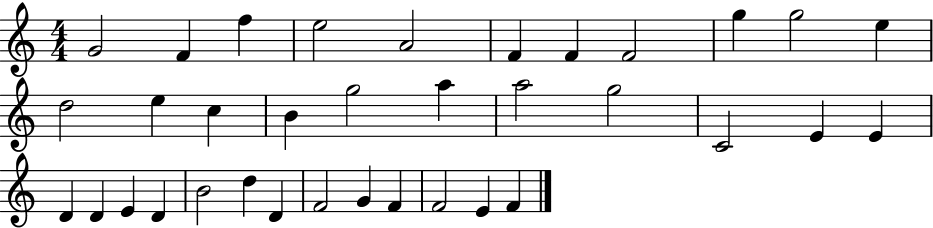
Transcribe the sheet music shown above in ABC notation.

X:1
T:
M:4/4
L:1/8
K:C
G4 F2 f2 | e4 A4 | F2 F2 F4 | g2 g4 e2 |
d4 e2 c2 | B2 g4 a2 | a4 g4 | C4 E2 E2 |
D2 D2 E2 D2 | B4 d2 D2 | F4 G2 F2 | F4 E2 F2 |]